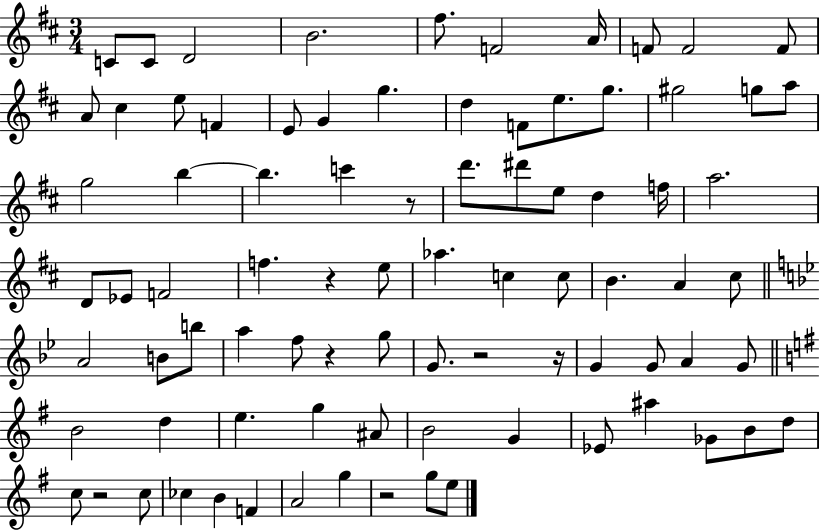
{
  \clef treble
  \numericTimeSignature
  \time 3/4
  \key d \major
  c'8 c'8 d'2 | b'2. | fis''8. f'2 a'16 | f'8 f'2 f'8 | \break a'8 cis''4 e''8 f'4 | e'8 g'4 g''4. | d''4 f'8 e''8. g''8. | gis''2 g''8 a''8 | \break g''2 b''4~ | b''4. c'''4 r8 | d'''8. dis'''8 e''8 d''4 f''16 | a''2. | \break d'8 ees'8 f'2 | f''4. r4 e''8 | aes''4. c''4 c''8 | b'4. a'4 cis''8 | \break \bar "||" \break \key bes \major a'2 b'8 b''8 | a''4 f''8 r4 g''8 | g'8. r2 r16 | g'4 g'8 a'4 g'8 | \break \bar "||" \break \key g \major b'2 d''4 | e''4. g''4 ais'8 | b'2 g'4 | ees'8 ais''4 ges'8 b'8 d''8 | \break c''8 r2 c''8 | ces''4 b'4 f'4 | a'2 g''4 | r2 g''8 e''8 | \break \bar "|."
}